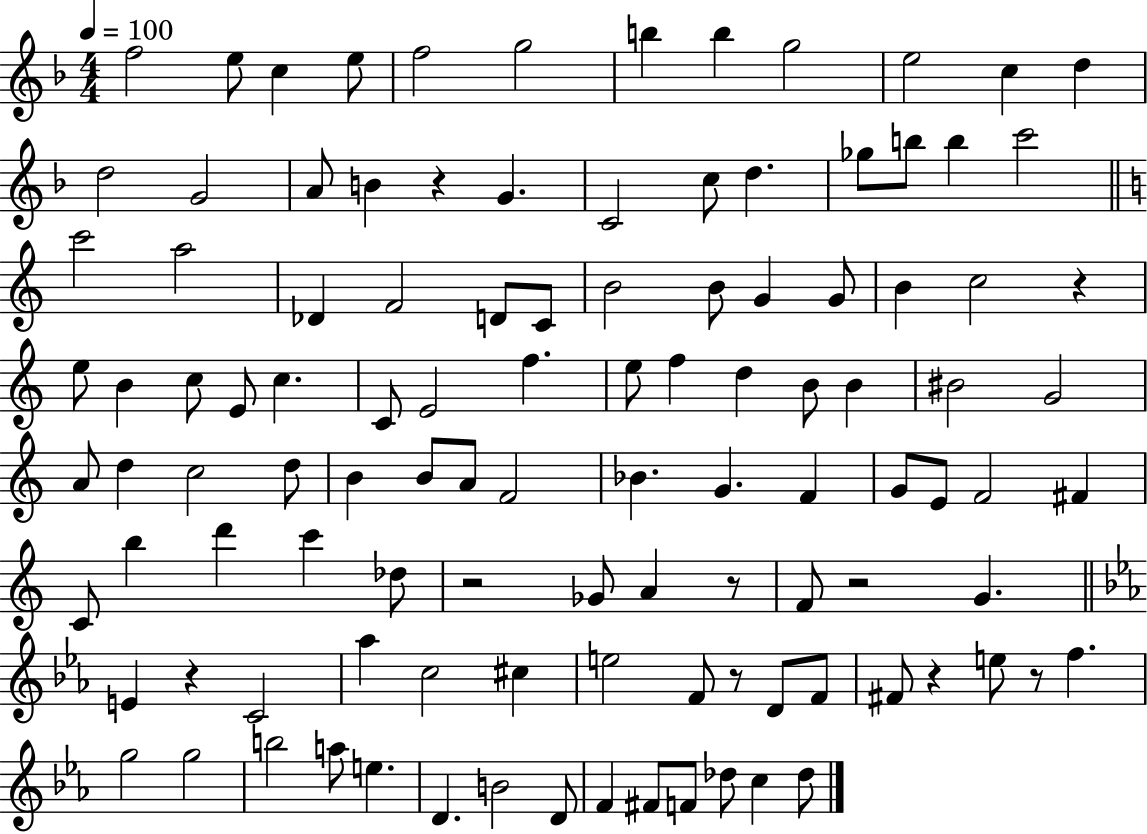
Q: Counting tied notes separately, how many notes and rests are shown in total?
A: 110